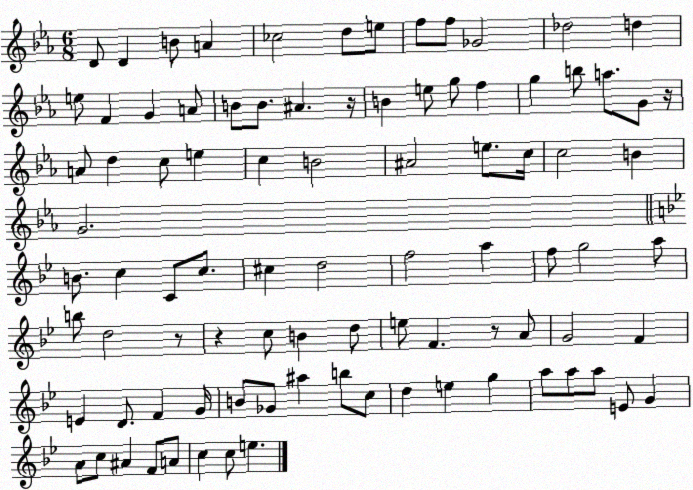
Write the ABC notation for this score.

X:1
T:
M:6/8
L:1/8
K:Eb
D D2 =B =A2 | _c4 d =e | f f _G4 | _d4 =d2 |
=e F2 G2 =A | =B =B3/2 ^A3 z/2 | =B2 =e g f2 | g2 =b =a3/2 G z/2 |
=A d2 c =e2 | c2 =B4 | ^A4 =e3/2 c/2 | c4 =B2 |
G6 ||
K:Gm
=B3/2 c2 C c3/2 | ^c2 d4 | f4 a2 | f g4 a |
=b d4 z | z2 c =B2 d | =e F3 z A | G4 F2 |
=E2 D3/2 F2 G/2 | =B _G ^a2 =b c | d2 =e2 g2 | a a a =E G2 |
A c ^A2 F =A | c2 c =e3 |]